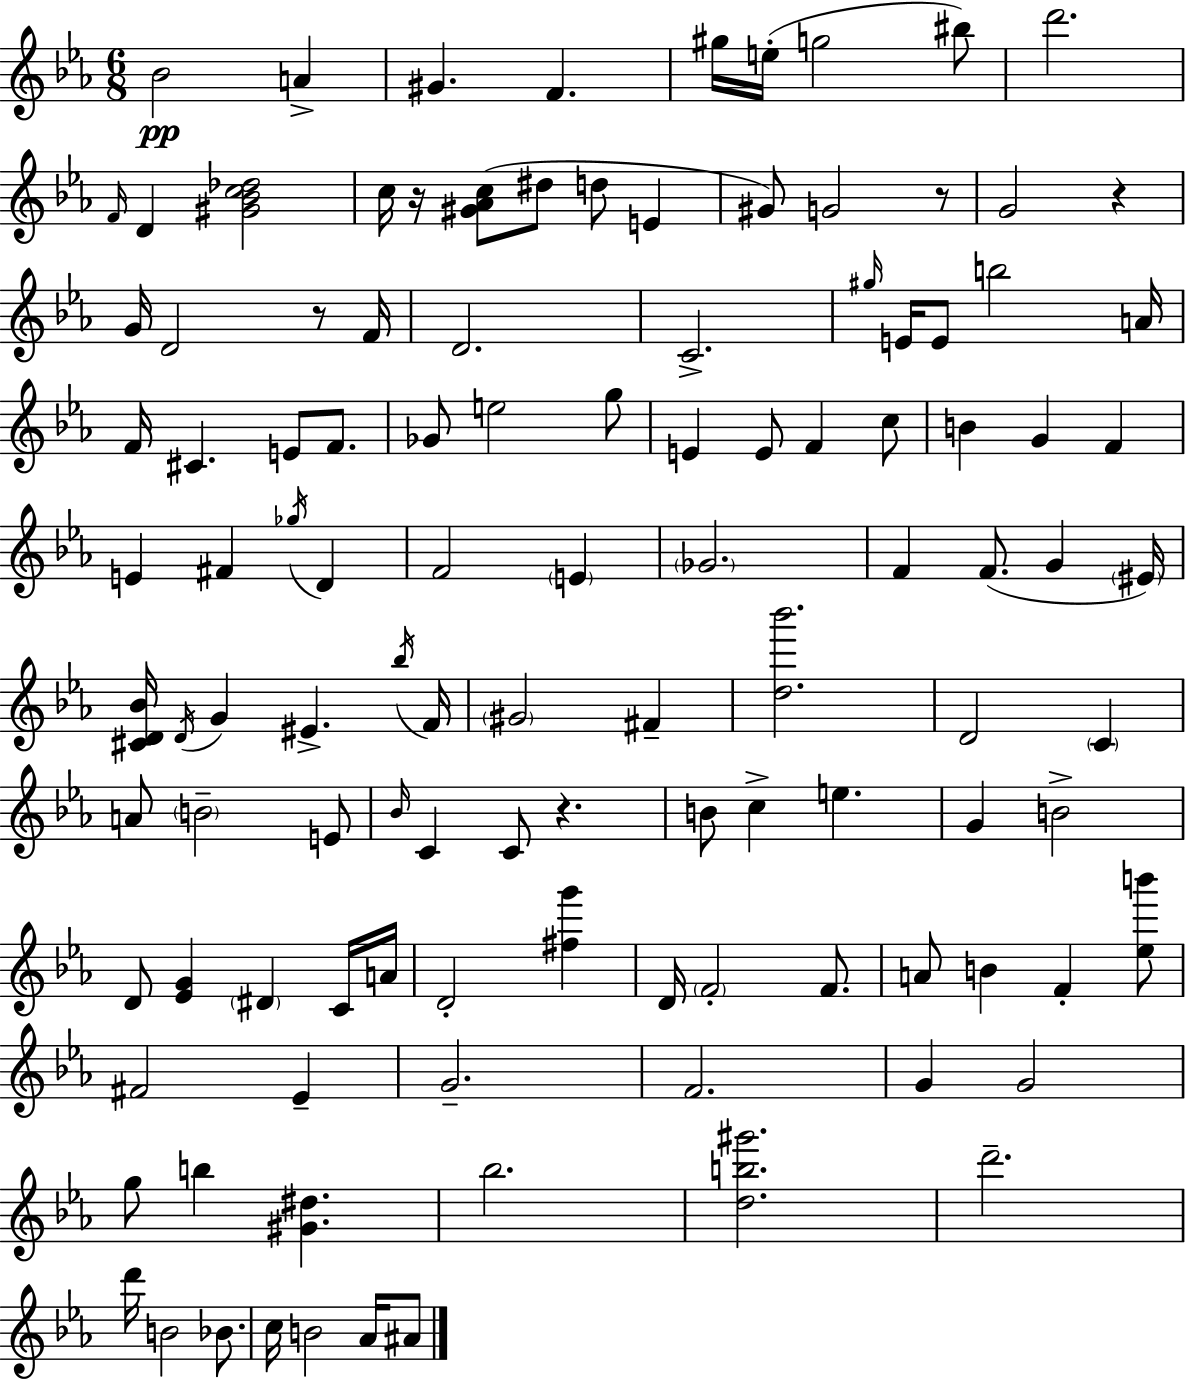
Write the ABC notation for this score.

X:1
T:
M:6/8
L:1/8
K:Eb
!pp!B4 !accent!=A2 | ^G3 F3 | ^g/2 (.=e/2 =g4 ^b) | d'6 |
{F/2} D2 [^GBc_d]4 | c/2 z/2 ([^GAc] ^d =d =E2 | ^G) =G4 z | G4 z2 |
G/2 D4 z F/2 | D6 | !accent!C6 | {^g/2} =E/2 =E =b4 =A/2 |
F/2 ^C3 =E F3/2 | _G =e4 =g | =E2 =E F2 c | =B2 G2 F2 |
=E2 ^F2 {/_g/2} D2 | F4 =E2 | _G6 | F2 (F3/2 G2 ^E/2) |
[^CDB]/2 {/D/2} G2 !accent!^E3 {/b/2} F/2 | ^G4 !tenuto!^F2 | [db']6 | D4 C2 |
=A !tenuto!=B4 =E | {B/2} C2 C z3 | =B !accent!c2 =e3 | G2 !accent!=B4 |
D [EG]2 ^D2 C/2 =A/2 | .D4 [^fg']2 | D/2 .F4 F3/2 | =A =B2 .F2 [e=b'] |
^F4 !tenuto!E2 | !tenuto!G6 | F6 | G2 G4 |
g =b2 [^G^d]3 | b6 | [d=b^g']6 | !tenuto!d'6 |
d'/2 =B4 _B3/2 | c/2 =B4 A/2 ^A |]